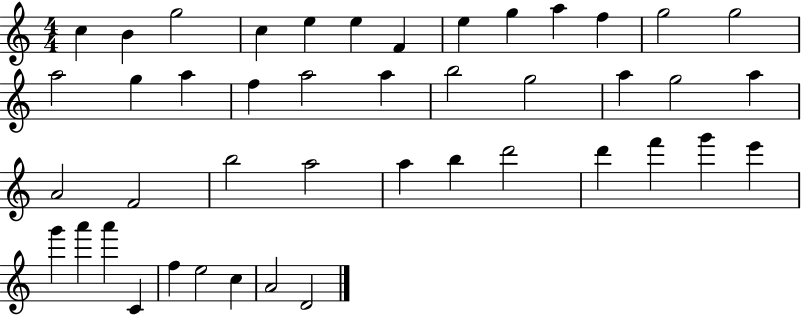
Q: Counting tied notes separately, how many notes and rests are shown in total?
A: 44